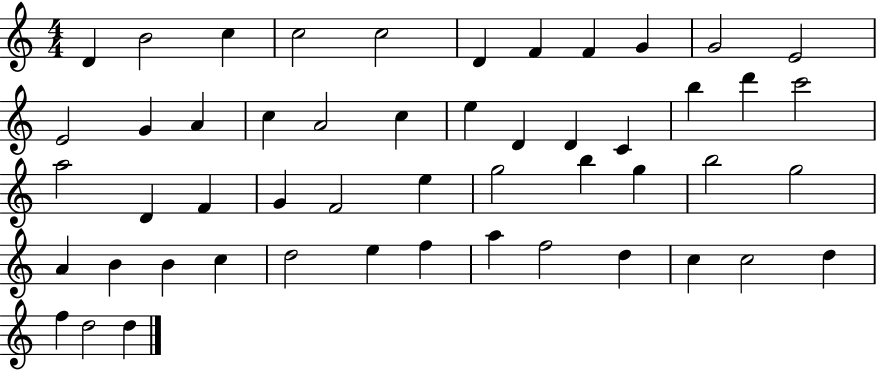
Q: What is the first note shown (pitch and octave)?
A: D4